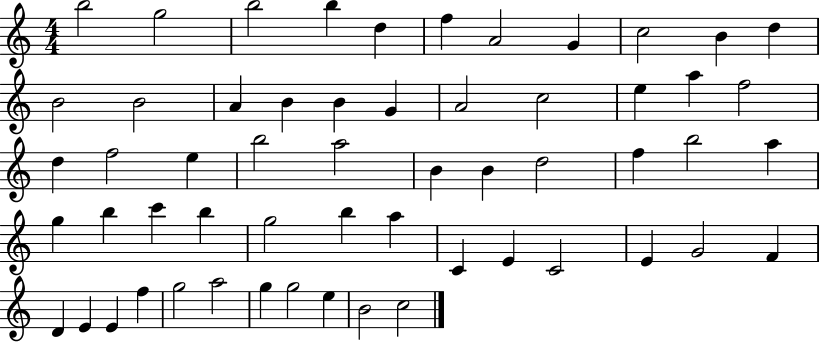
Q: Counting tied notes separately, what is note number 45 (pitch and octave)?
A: G4